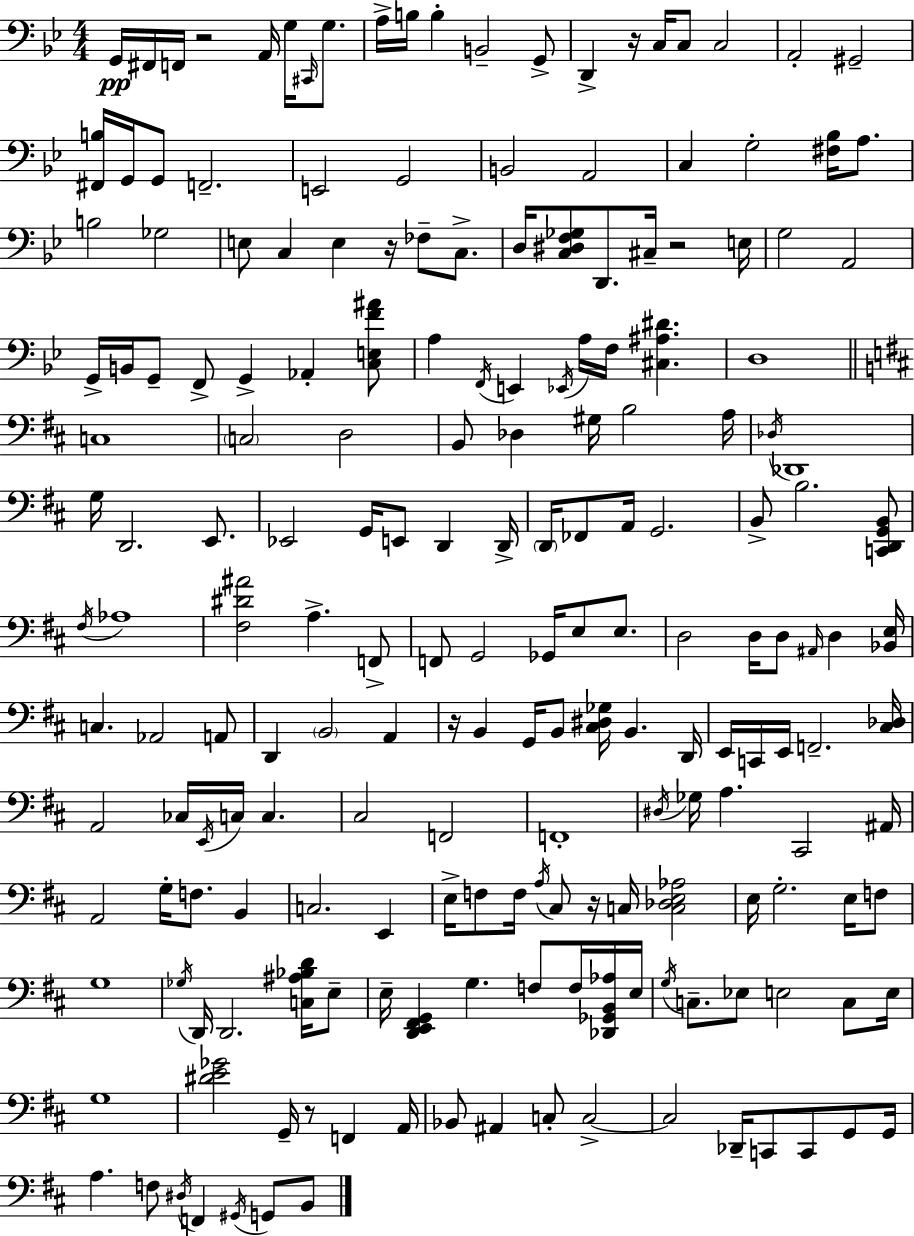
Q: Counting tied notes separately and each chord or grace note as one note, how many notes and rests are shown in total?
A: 195